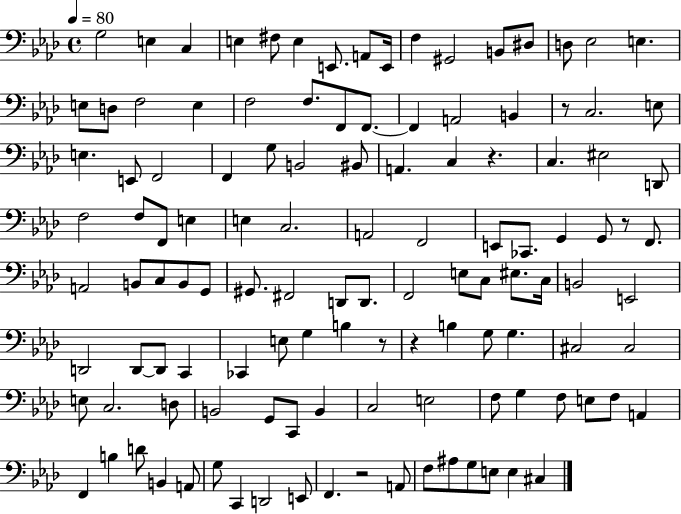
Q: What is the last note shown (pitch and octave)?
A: C#3